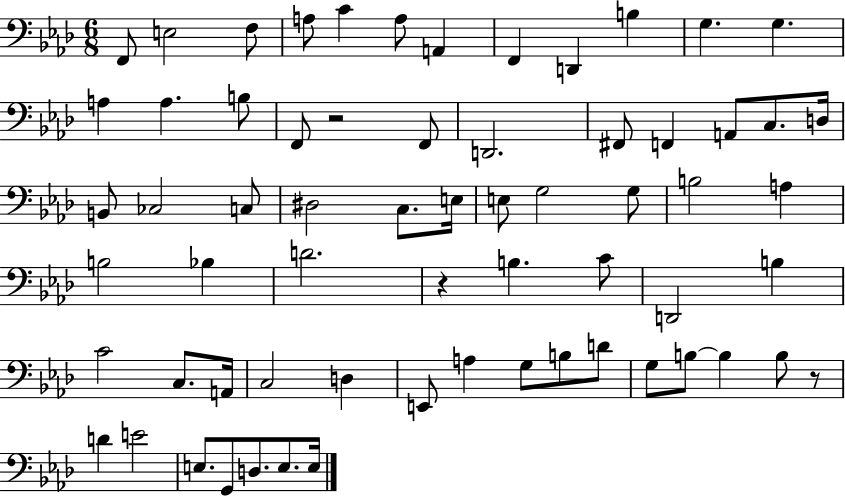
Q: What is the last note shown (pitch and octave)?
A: E3